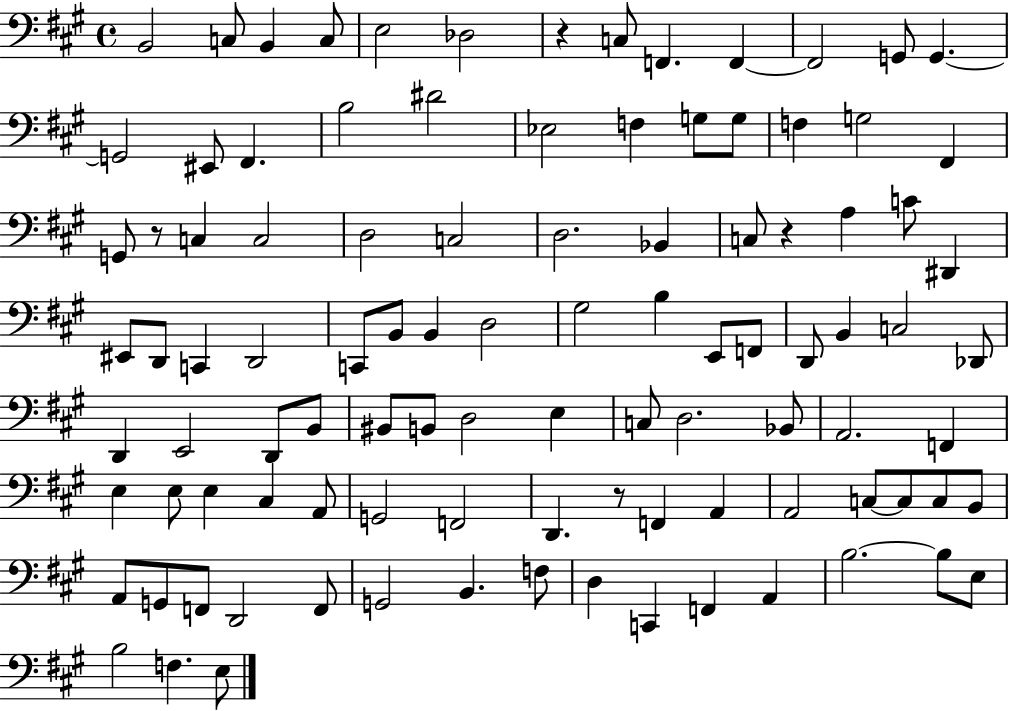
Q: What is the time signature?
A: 4/4